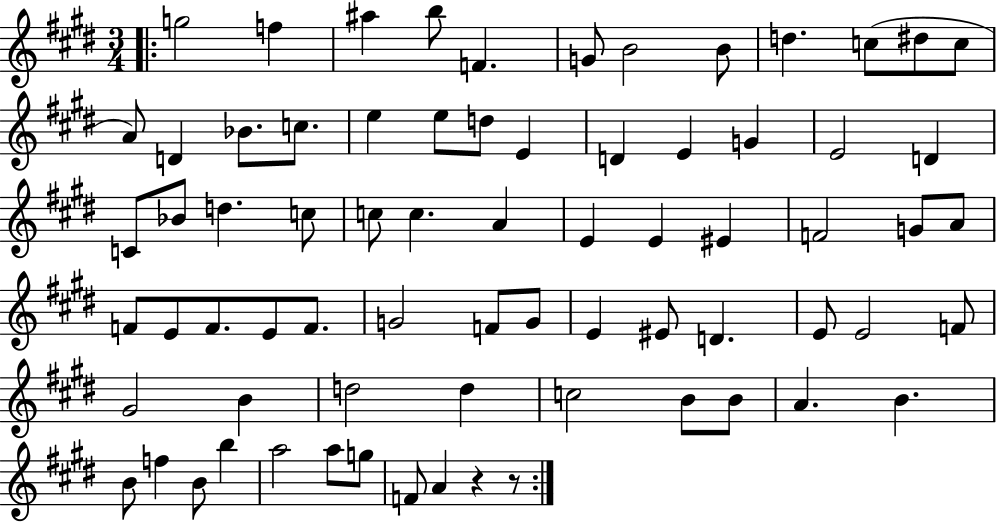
G5/h F5/q A#5/q B5/e F4/q. G4/e B4/h B4/e D5/q. C5/e D#5/e C5/e A4/e D4/q Bb4/e. C5/e. E5/q E5/e D5/e E4/q D4/q E4/q G4/q E4/h D4/q C4/e Bb4/e D5/q. C5/e C5/e C5/q. A4/q E4/q E4/q E#4/q F4/h G4/e A4/e F4/e E4/e F4/e. E4/e F4/e. G4/h F4/e G4/e E4/q E#4/e D4/q. E4/e E4/h F4/e G#4/h B4/q D5/h D5/q C5/h B4/e B4/e A4/q. B4/q. B4/e F5/q B4/e B5/q A5/h A5/e G5/e F4/e A4/q R/q R/e